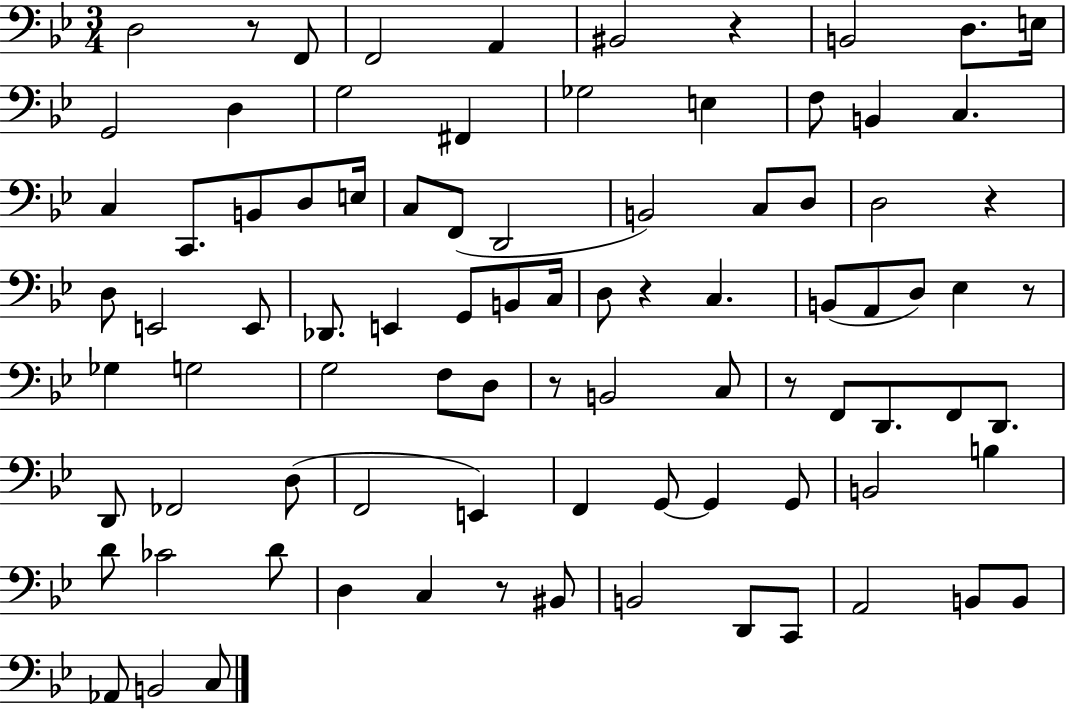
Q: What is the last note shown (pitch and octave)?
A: C3